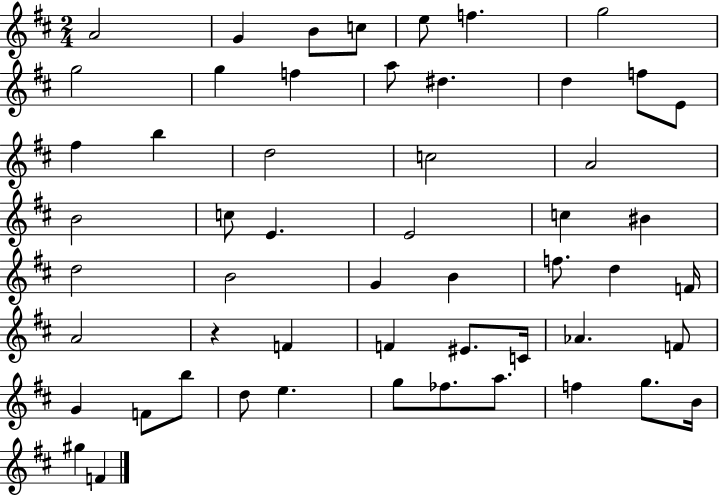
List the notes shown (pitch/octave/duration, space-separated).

A4/h G4/q B4/e C5/e E5/e F5/q. G5/h G5/h G5/q F5/q A5/e D#5/q. D5/q F5/e E4/e F#5/q B5/q D5/h C5/h A4/h B4/h C5/e E4/q. E4/h C5/q B#4/q D5/h B4/h G4/q B4/q F5/e. D5/q F4/s A4/h R/q F4/q F4/q E#4/e. C4/s Ab4/q. F4/e G4/q F4/e B5/e D5/e E5/q. G5/e Fb5/e. A5/e. F5/q G5/e. B4/s G#5/q F4/q